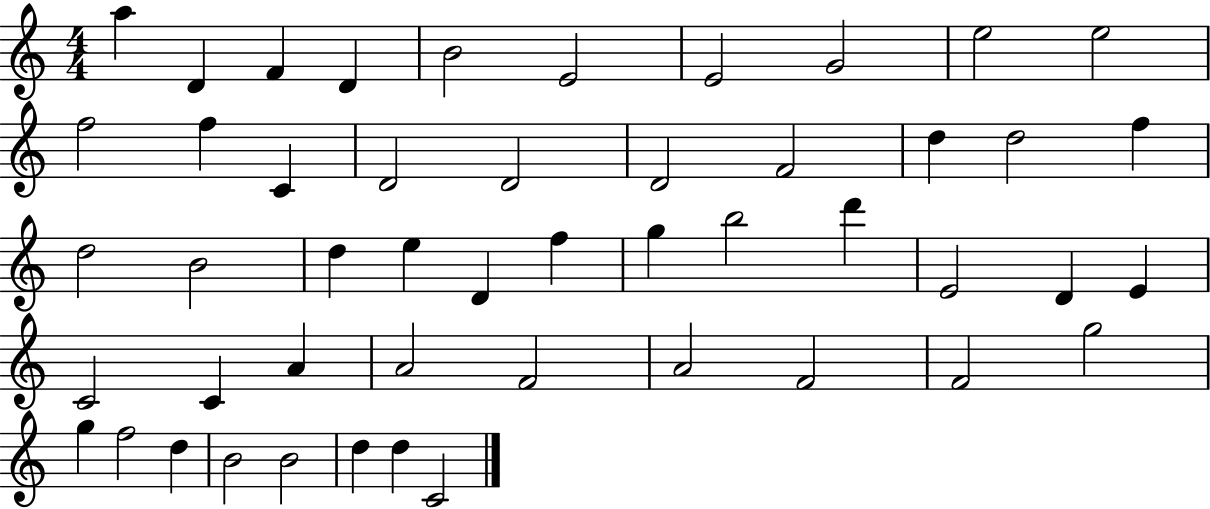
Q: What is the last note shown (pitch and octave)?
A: C4